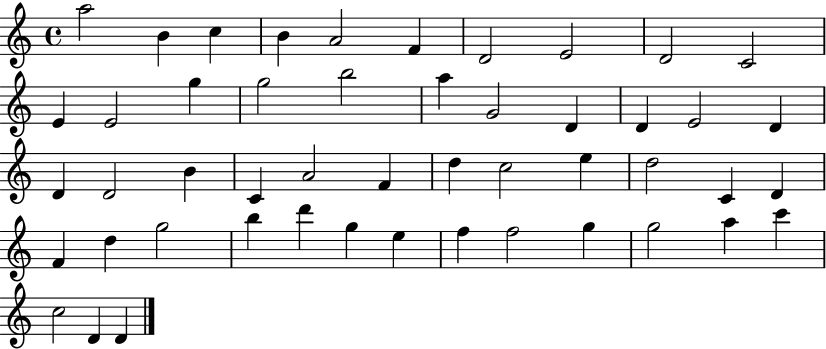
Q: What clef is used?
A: treble